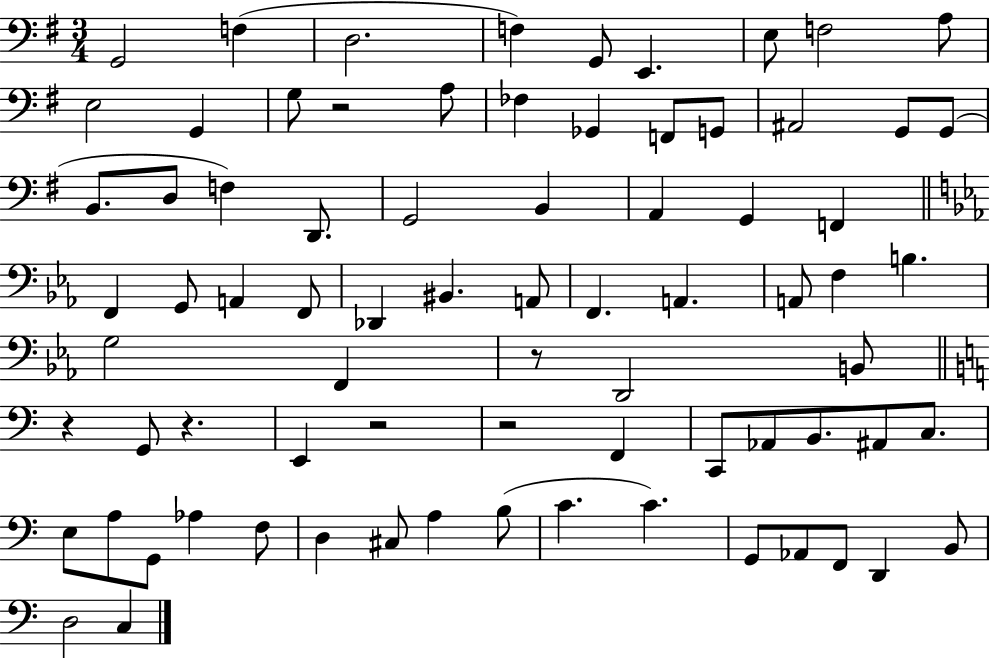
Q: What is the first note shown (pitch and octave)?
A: G2